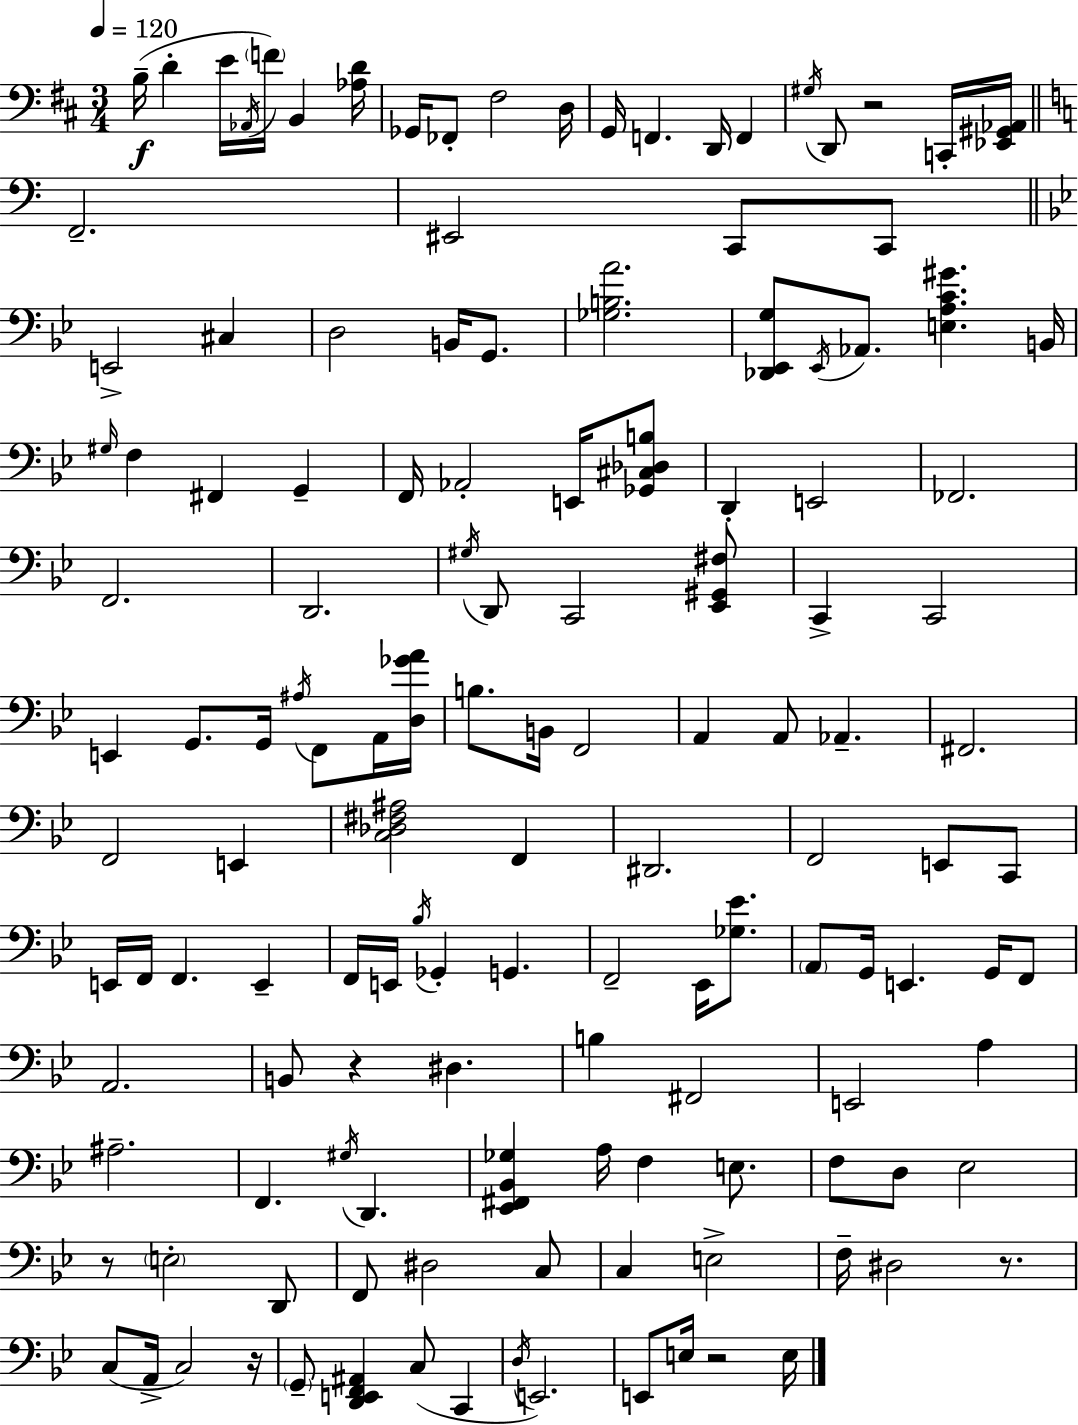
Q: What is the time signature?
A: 3/4